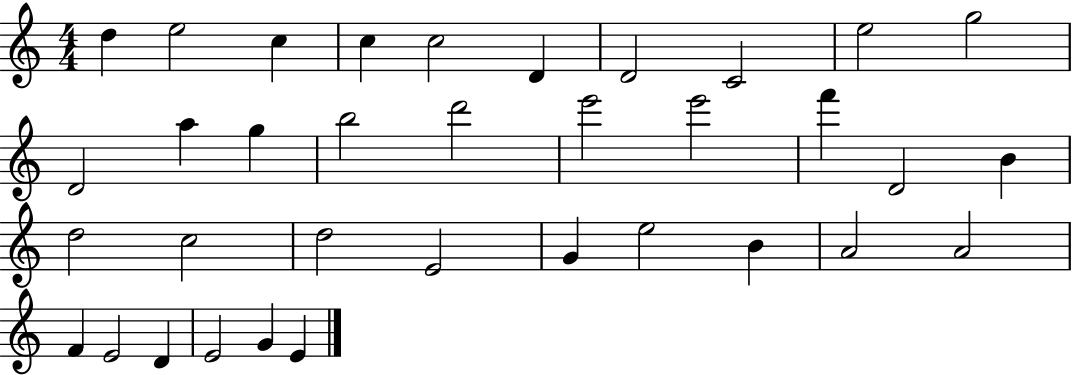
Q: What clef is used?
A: treble